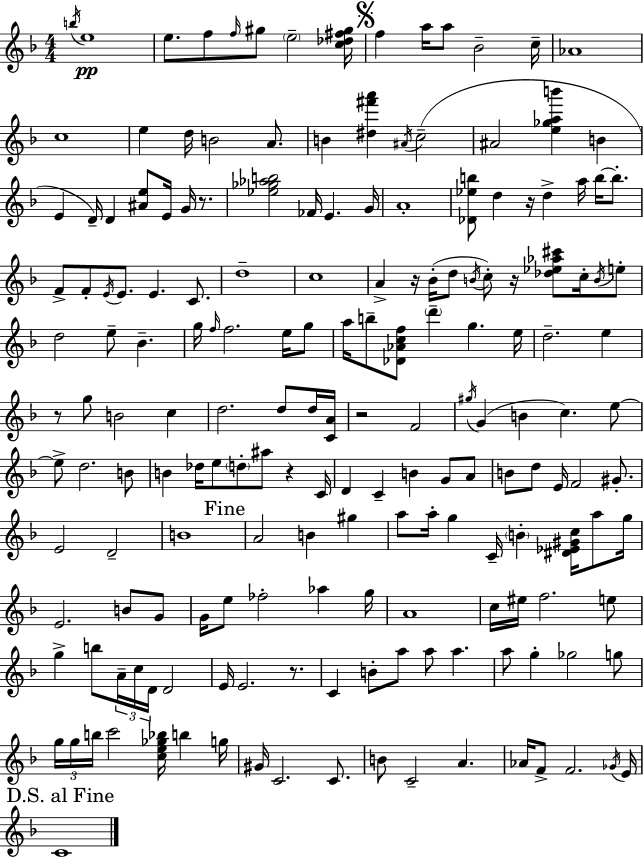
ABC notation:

X:1
T:
M:4/4
L:1/8
K:F
{/=b/2} !pp!e8 | e3/2 f {f/2} ^g !tenuto!e4 [c_d^f^g]/2 !segno!| f2 a/2 a !tenuto!B4 !tenuto!c/2 | _A8 |
c8 | e2 d/2 =B4 A3/2 | =B2 [^d^f'a']2 {/^A/2} (!tenuto!c4 | ^A4 [e_g=a=b']2 =B2 |
E2 !tenuto!D/2) D2 [^Ae] E/2 G/2 z3/2 | [_e_g_a=b]4 _F/2 =E3 =G/2 | .A8 | [_D_e=b] =d2 z/2 !accent!=d2 a/2 =b/2- .=b3/2 |
!accent!F .F {/E/2} E3/2 E3 C3/2 | !tenuto!d8 | c8 | !accent!A2 z/2 (.B/2 d {/=B/2} .c) z/2 [_d_e_a^c'] .=c/2 {/=B/2} .=e |
d4 !tenuto!e !tenuto!B3 | g/2 {f/2} f6 e/2 g | a/2 !tenuto!=b [_D_Acf] !tenuto!=d'2 g3 e/2 | !tenuto!d6 e2 |
z g =B4 c2 | d6 d d/2 [CA]/2 | z4 F4 | {/^g/2} (=G2 =B2 c3) e- |
!accent!e d6 =B | =B2 _d/2 e .=d ^a z2 C/2 | D2 !tenuto!C2 =B2 G A | =B d E/2 F4 .^G3/2 |
E4 !tenuto!D4 | =B8 "^Fine"| A4 =B2 ^g2 | a .a/2 g2 !tenuto!C/2 .=B2 [^D_E^Gc]/2 a =g/2 |
E6 =B G | G/2 e ._f4 _a2 g/2 | A8 | c/2 ^e/2 f6 =e |
!accent!g2 =b (3!tenuto!A/2 c/2 D/2 D4 | E/2 E6 z3/2 | C2 .=B a a a3 | a .g2 _g4 =g |
(3g/2 g/2 =b/2 c'4 [ce_g_b]/2 =b2 =g/2 | ^G/2 C6 C3/2 | =B !tenuto!C4 A3 | _A/2 !accent!F F6 {/_G/2} E/2 |
C8 "^D.S. al Fine"|]